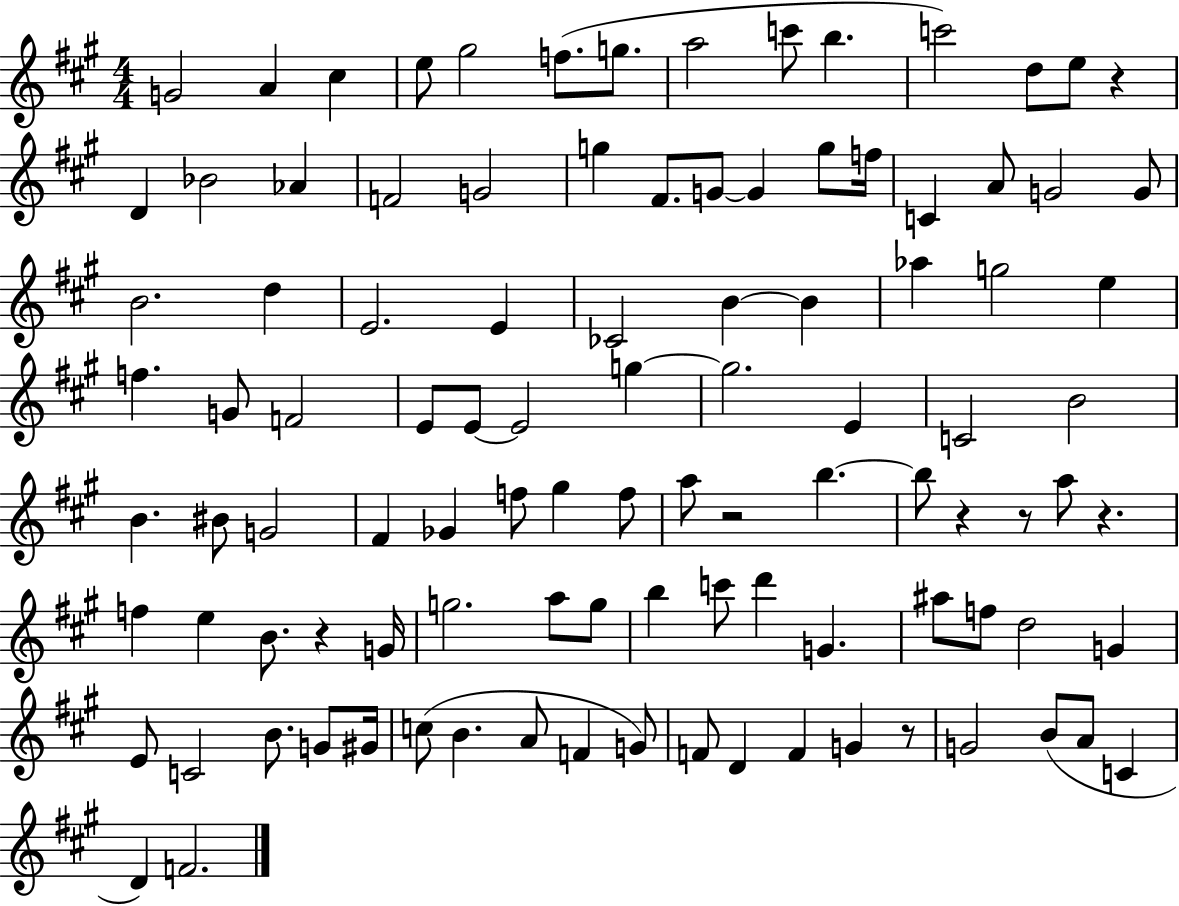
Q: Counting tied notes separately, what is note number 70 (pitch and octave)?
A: C6